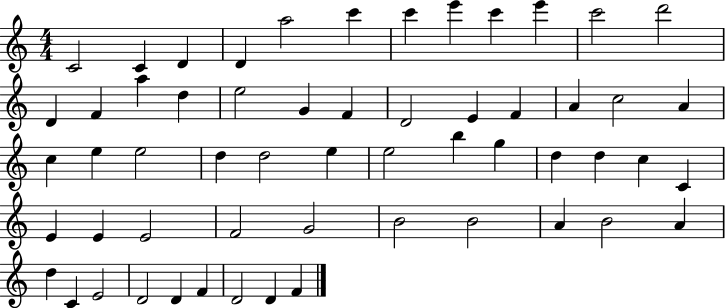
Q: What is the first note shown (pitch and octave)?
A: C4